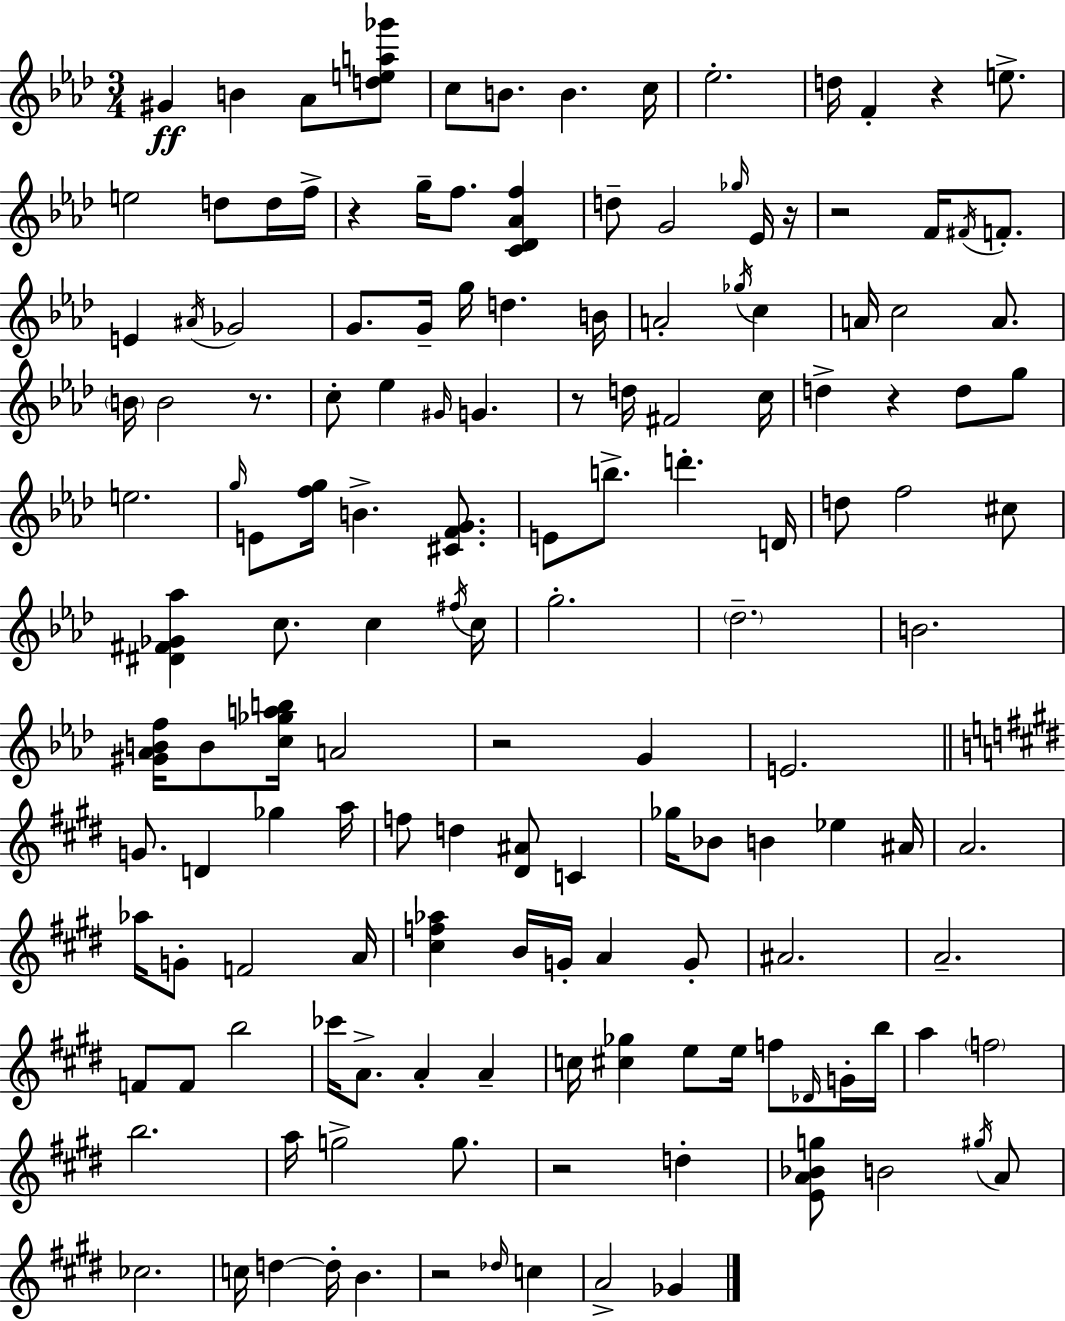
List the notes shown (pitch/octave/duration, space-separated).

G#4/q B4/q Ab4/e [D5,E5,A5,Gb6]/e C5/e B4/e. B4/q. C5/s Eb5/h. D5/s F4/q R/q E5/e. E5/h D5/e D5/s F5/s R/q G5/s F5/e. [C4,Db4,Ab4,F5]/q D5/e G4/h {Gb5/s} Eb4/s R/s R/h F4/s {F#4/s} F4/e. E4/q {A#4/s} Gb4/h G4/e. G4/s G5/s D5/q. B4/s A4/h {Gb5/s} C5/q A4/s C5/h A4/e. B4/s B4/h R/e. C5/e Eb5/q {G#4/s} G4/q. R/e D5/s F#4/h C5/s D5/q R/q D5/e G5/e E5/h. {G5/s} E4/e [F5,G5]/s B4/q. [C#4,F4,G4]/e. E4/e B5/e. D6/q. D4/s D5/e F5/h C#5/e [D#4,F#4,Gb4,Ab5]/q C5/e. C5/q {F#5/s} C5/s G5/h. Db5/h. B4/h. [G#4,Ab4,B4,F5]/s B4/e [C5,Gb5,A5,B5]/s A4/h R/h G4/q E4/h. G4/e. D4/q Gb5/q A5/s F5/e D5/q [D#4,A#4]/e C4/q Gb5/s Bb4/e B4/q Eb5/q A#4/s A4/h. Ab5/s G4/e F4/h A4/s [C#5,F5,Ab5]/q B4/s G4/s A4/q G4/e A#4/h. A4/h. F4/e F4/e B5/h Cb6/s A4/e. A4/q A4/q C5/s [C#5,Gb5]/q E5/e E5/s F5/e {Db4/s} G4/s B5/s A5/q F5/h B5/h. A5/s G5/h G5/e. R/h D5/q [E4,A4,Bb4,G5]/e B4/h {G#5/s} A4/e Cb5/h. C5/s D5/q D5/s B4/q. R/h {Db5/s} C5/q A4/h Gb4/q